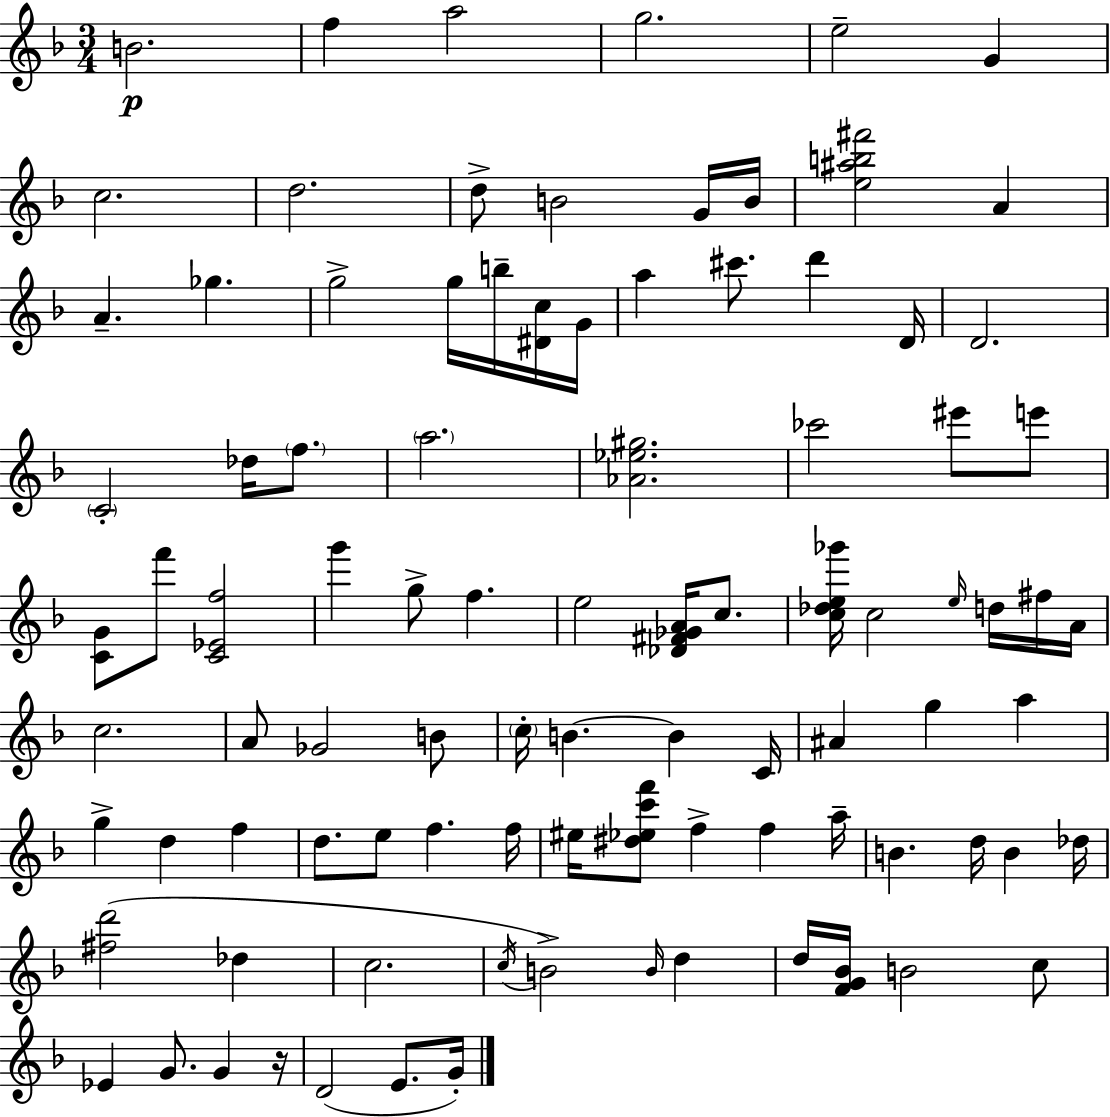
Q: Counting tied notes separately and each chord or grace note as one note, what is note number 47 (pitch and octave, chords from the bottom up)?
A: D5